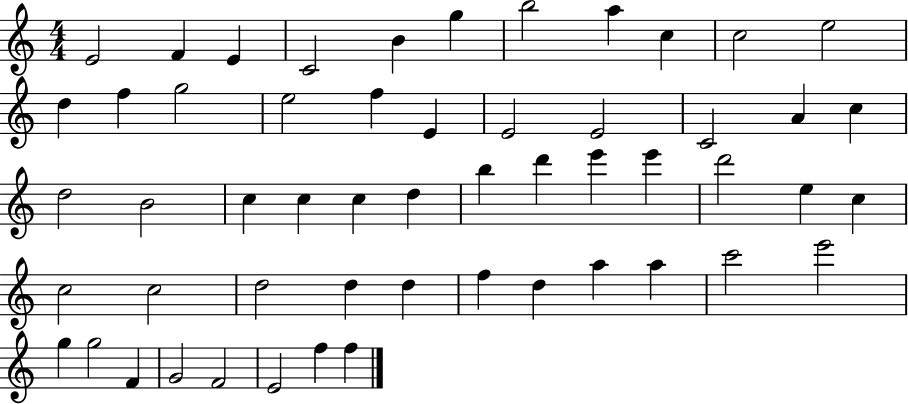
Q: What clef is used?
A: treble